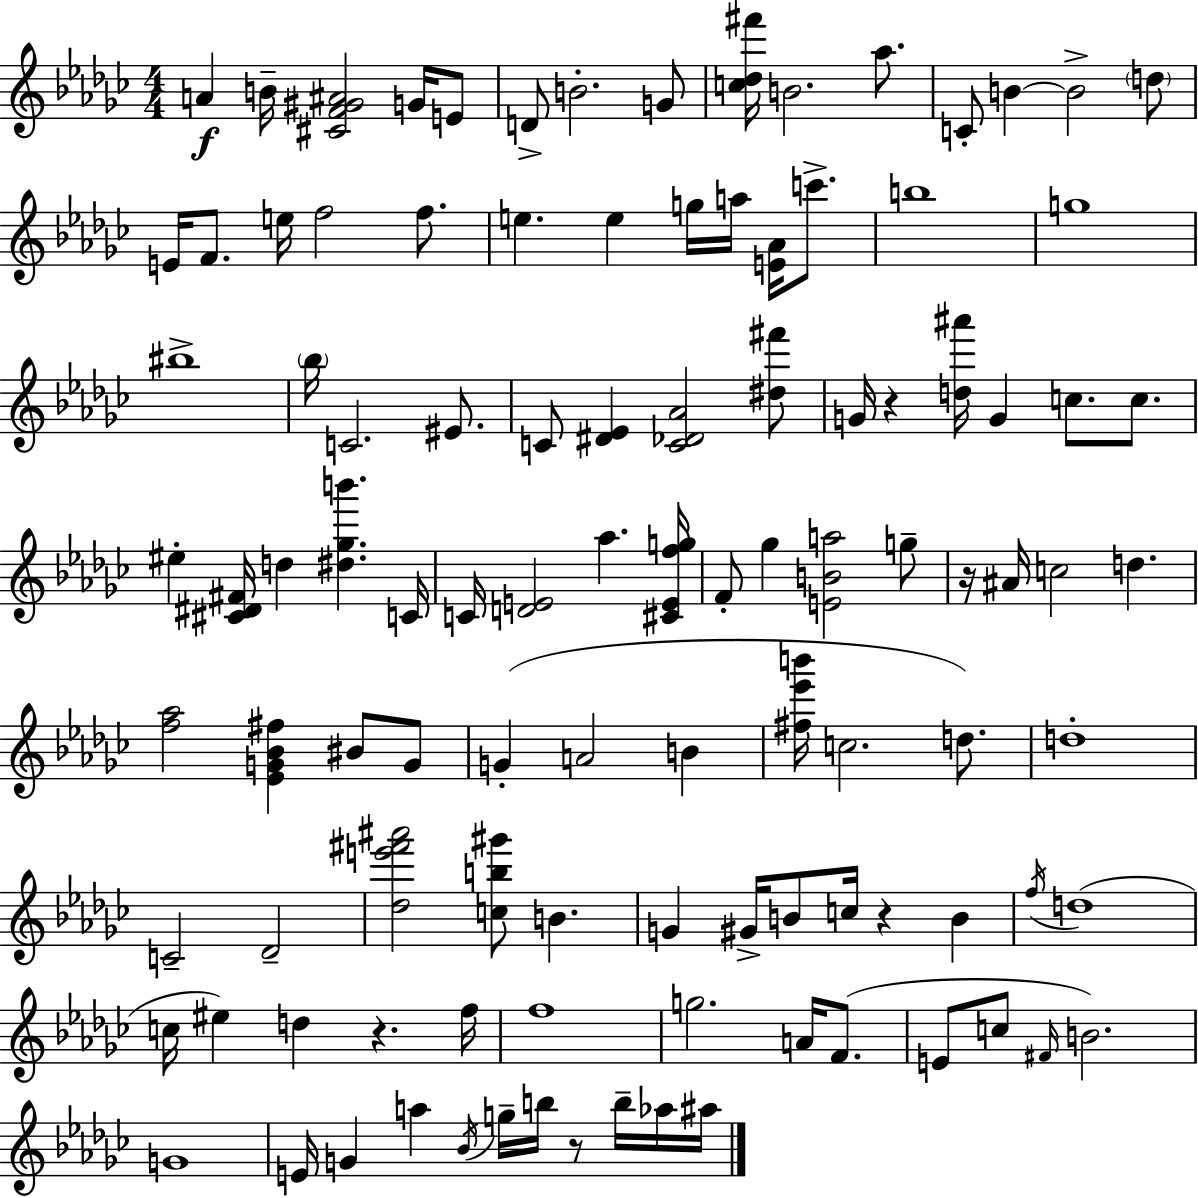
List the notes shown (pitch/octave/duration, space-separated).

A4/q B4/s [C#4,F4,G#4,A#4]/h G4/s E4/e D4/e B4/h. G4/e [C5,Db5,F#6]/s B4/h. Ab5/e. C4/e B4/q B4/h D5/e E4/s F4/e. E5/s F5/h F5/e. E5/q. E5/q G5/s A5/s [E4,Ab4]/s C6/e. B5/w G5/w B#5/w Bb5/s C4/h. E#4/e. C4/e [D#4,Eb4]/q [C4,Db4,Ab4]/h [D#5,F#6]/e G4/s R/q [D5,A#6]/s G4/q C5/e. C5/e. E#5/q [C#4,D#4,F#4]/s D5/q [D#5,Gb5,B6]/q. C4/s C4/s [D4,E4]/h Ab5/q. [C#4,E4,F5,G5]/s F4/e Gb5/q [E4,B4,A5]/h G5/e R/s A#4/s C5/h D5/q. [F5,Ab5]/h [Eb4,G4,Bb4,F#5]/q B#4/e G4/e G4/q A4/h B4/q [F#5,Eb6,B6]/s C5/h. D5/e. D5/w C4/h Db4/h [Db5,E6,F#6,A#6]/h [C5,B5,G#6]/e B4/q. G4/q G#4/s B4/e C5/s R/q B4/q {F5/s} D5/w C5/s E#5/q D5/q R/q. F5/s F5/w G5/h. A4/s F4/e. E4/e C5/e {F#4/s} B4/h. G4/w E4/s G4/q A5/q {Bb4/s} G5/s B5/s R/e B5/s Ab5/s A#5/s